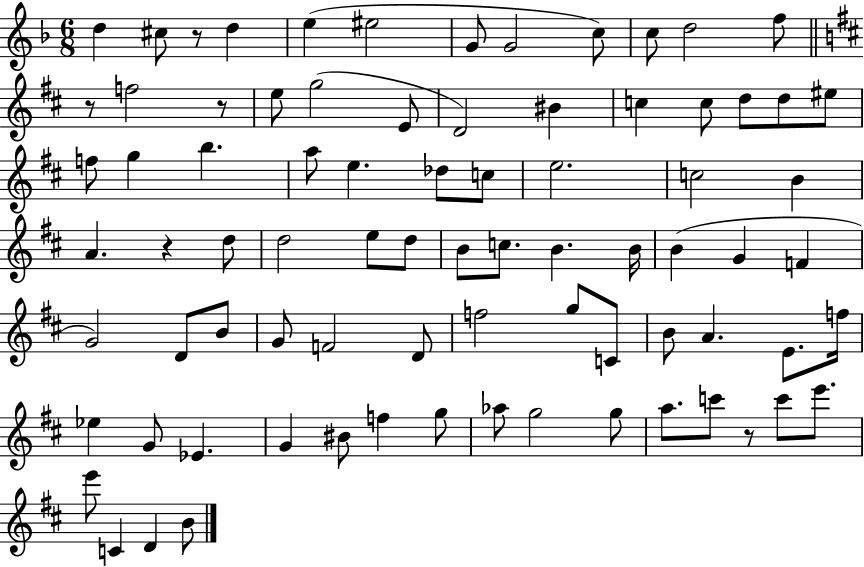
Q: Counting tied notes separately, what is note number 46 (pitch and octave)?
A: D4